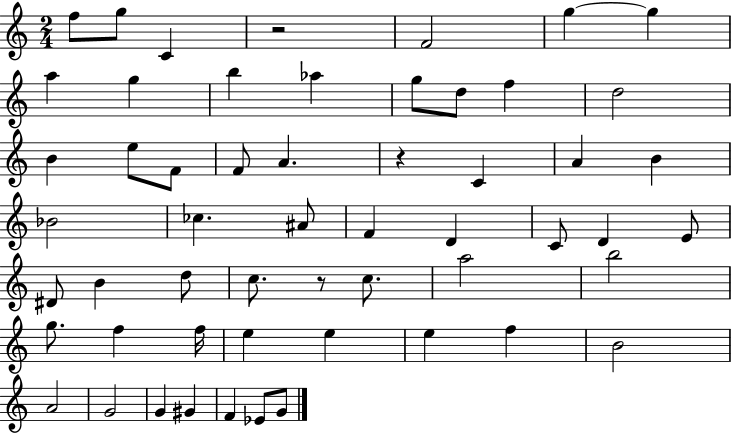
X:1
T:
M:2/4
L:1/8
K:C
f g C2 | z4 | F4 | g2- g2 |
a2 g2 | b2 _a2 | g d f2 | d4 |
B2 e F | F A3 | z2 C2 | A2 B2 |
_B4 | _c3 ^A | F2 D2 | C D2 E |
^D B2 =d | c3/2 z c3/2 | a4 | b4 |
g3/2 f2 f/2 | e2 e2 | e2 f2 | B4 |
A4 | G4 | G2 ^G2 | F2 _E G |]